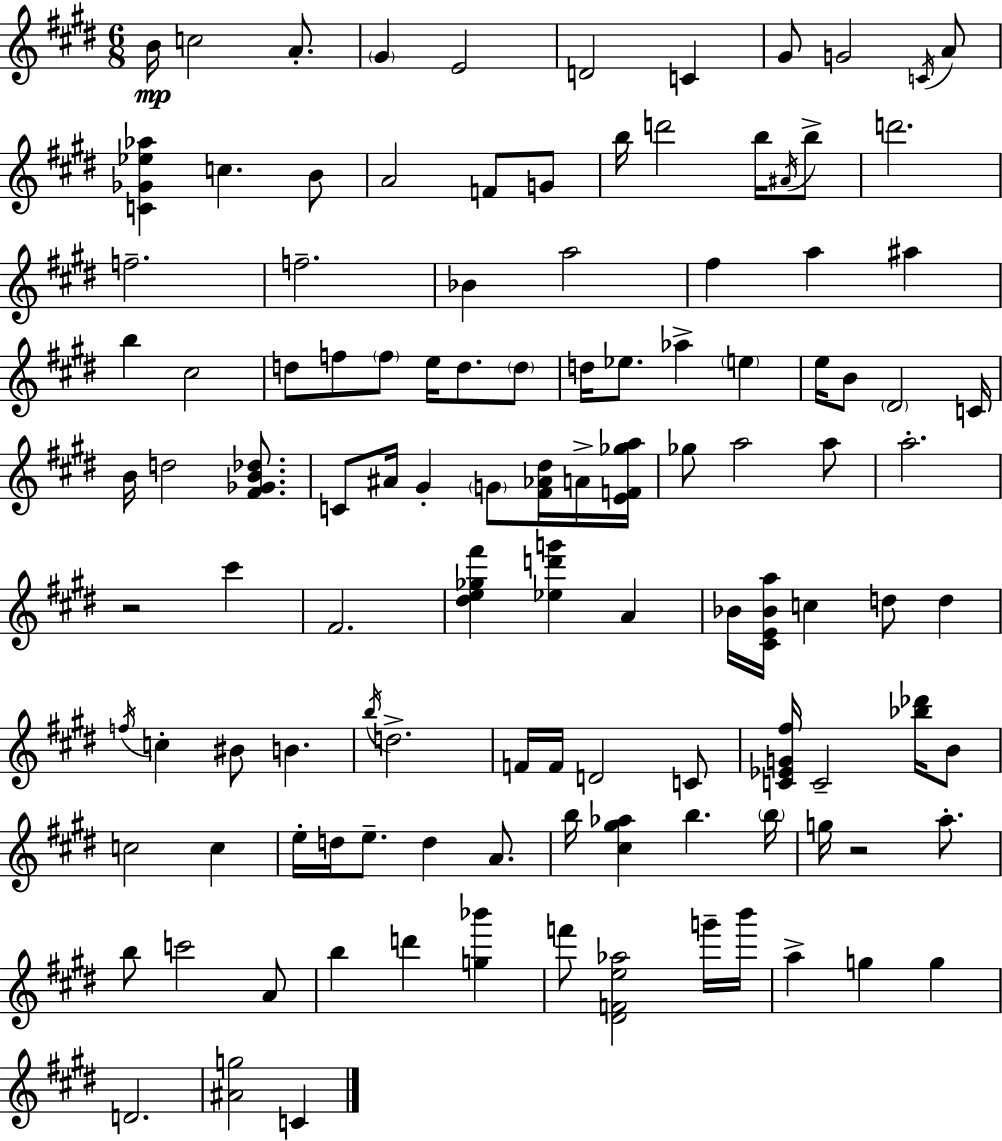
B4/s C5/h A4/e. G#4/q E4/h D4/h C4/q G#4/e G4/h {C4/s} A4/e [C4,Gb4,Eb5,Ab5]/q C5/q. B4/e A4/h F4/e G4/e B5/s D6/h B5/s {A#4/s} B5/e D6/h. F5/h. F5/h. Bb4/q A5/h F#5/q A5/q A#5/q B5/q C#5/h D5/e F5/e F5/e E5/s D5/e. D5/e D5/s Eb5/e. Ab5/q E5/q E5/s B4/e D#4/h C4/s B4/s D5/h [F#4,Gb4,B4,Db5]/e. C4/e A#4/s G#4/q G4/e [F#4,Ab4,D#5]/s A4/s [E4,F4,Gb5,A5]/s Gb5/e A5/h A5/e A5/h. R/h C#6/q F#4/h. [D#5,E5,Gb5,F#6]/q [Eb5,D6,G6]/q A4/q Bb4/s [C#4,E4,Bb4,A5]/s C5/q D5/e D5/q {F5/s} C5/q B#4/e B4/q. {B5/s} D5/h. F4/s F4/s D4/h C4/e [C4,Eb4,G4,F#5]/s C4/h [Bb5,Db6]/s B4/e C5/h C5/q E5/s D5/s E5/e. D5/q A4/e. B5/s [C#5,G#5,Ab5]/q B5/q. B5/s G5/s R/h A5/e. B5/e C6/h A4/e B5/q D6/q [G5,Bb6]/q F6/e [D#4,F4,E5,Ab5]/h G6/s B6/s A5/q G5/q G5/q D4/h. [A#4,G5]/h C4/q